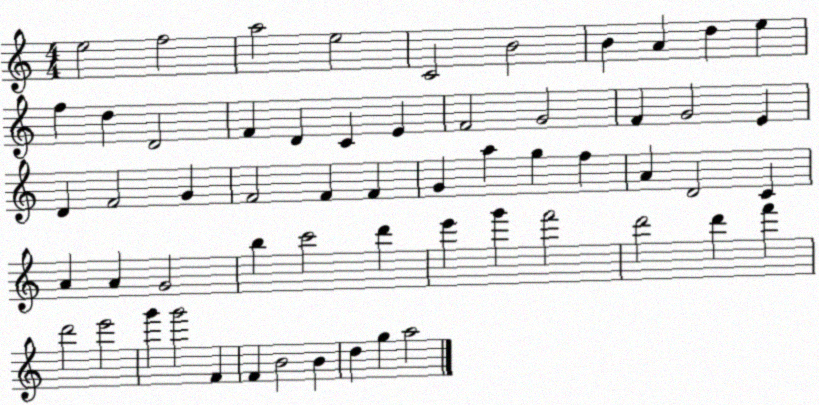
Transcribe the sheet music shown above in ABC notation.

X:1
T:
M:4/4
L:1/8
K:C
e4 f4 | a4 e4 | C4 B4 | B2 A2 d2 e2 |
f2 d2 D4 | F2 D2 C2 E2 | F4 G4 | F2 G4 E2 |
D2 F4 G2 | F4 F2 F2 | G2 a2 g2 f2 | A2 D4 C2 |
A2 A2 G4 | b2 c'4 d'2 | e'2 g'2 f'4 | d'4 d'2 f'2 |
d'4 e'4 | g'2 g'4 F2 | F2 B4 B2 | d2 g2 a4 |]